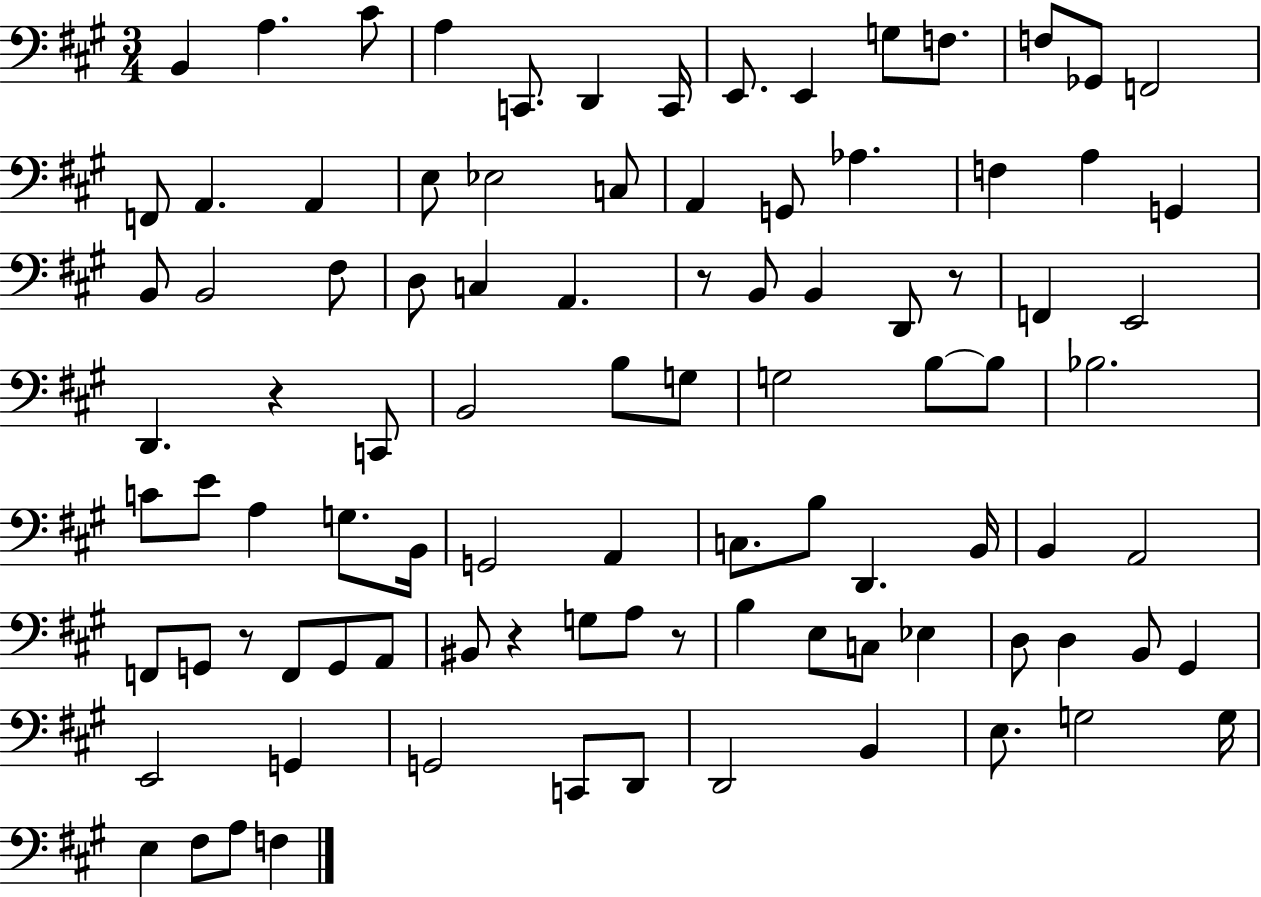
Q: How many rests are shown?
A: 6